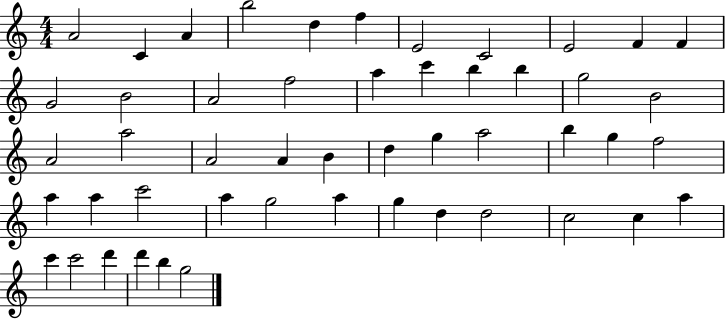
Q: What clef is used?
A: treble